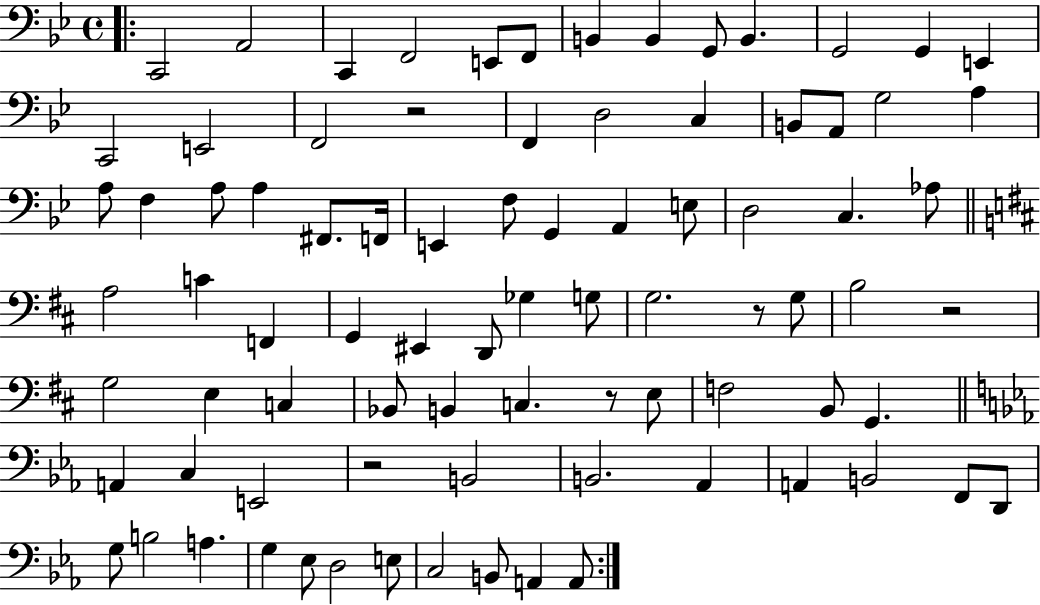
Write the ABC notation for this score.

X:1
T:
M:C
L:1/8
K:Bb clef=bass
|: C,,4 A,,4 | C,,2 F,,4 =E,, F,, | =B,,2 =B,,2 G,, =B,,3 | G,,4 G,,2 =E,,2 |
C,,4 =E,,4 | F,,4 z4 | F,,2 D,4 C,2 | =B,, A,, G,4 A,2 |
A, F,2 A, A,2 ^F,,3/2 =F,,/2 | =E,,2 F, G,,2 A,,2 =E, | D,4 C,3 _A, ||
K:D clef=bass
A,4 =C2 =F,,2 | G,,2 ^E,,2 D,, _G,2 =G, | G,6 z G, | B,4 z4 |
G,4 E,2 =C,2 | _B,, =B,,2 =C,3 z E, | =F,4 B,, G,,3 ||
K:Eb clef=bass
=A,,2 C,2 =E,,4 | z4 =B,,4 | =B,,6 A,,2 | =A,,2 =B,,4 F,, D,, |
G, =B,4 =A,3 | G,2 E, D,4 =E, | C,4 =B,, =A,,2 =A,, :|